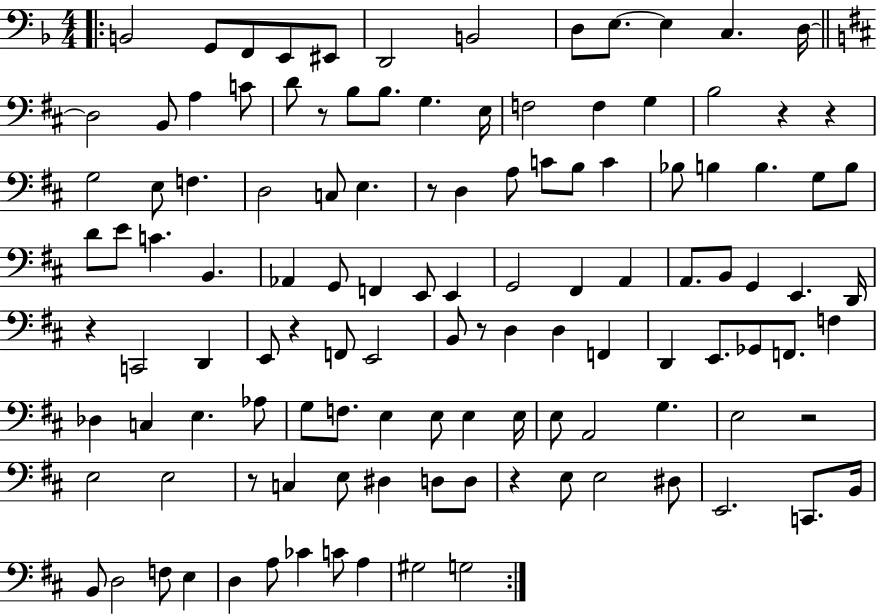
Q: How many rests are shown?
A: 10